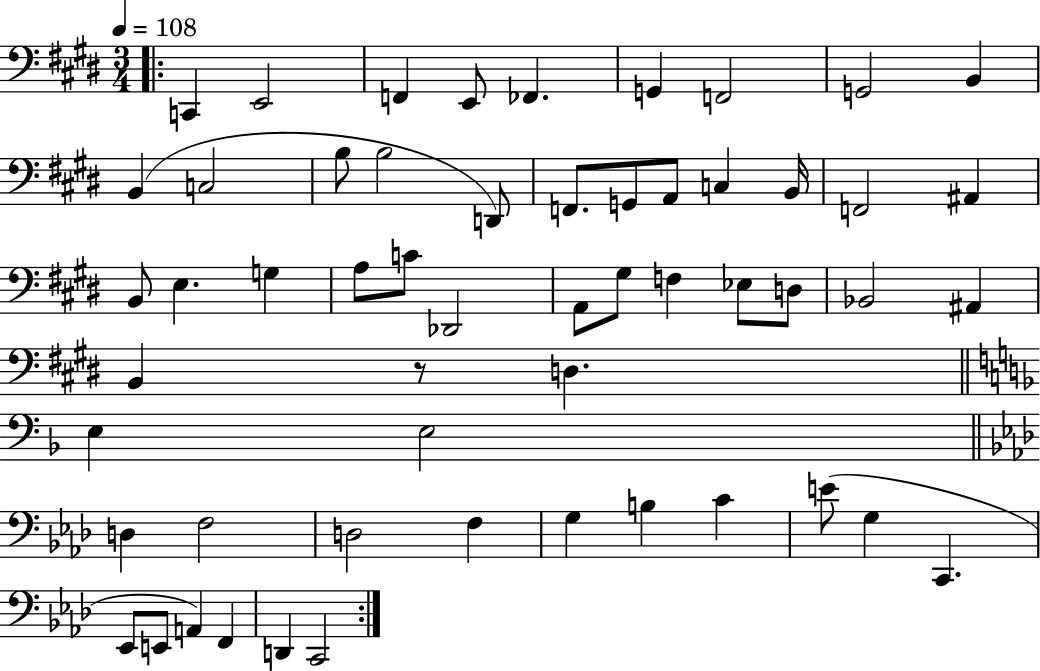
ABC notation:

X:1
T:
M:3/4
L:1/8
Q:1/4=108
K:E clef=bass
|: =C,,2 E,,4 | =F,,2 E,, _F,,3 | =G,,2 =F,,4 | =G,,4 B,,2 |
(B,,2 =C,4 | B, B,4 =D,,) | =F,,3/2 =G,, A,, =C,2 B,,/2 | =F,,4 ^A,,2 |
B,, E,3 =G,2 | A, =C _D,,4 | A,, G, =F,2 _E, =D, | _B,,4 ^A,,2 |
B,,2 z =D,3 ||
K:F clef=bass
E,2 E,4 ||
K:Fm clef=bass
=D,2 F,4 | =D,4 F,2 | G,2 =B,2 C2 | (=E G,2 C,,3 |
E,, =E,, =A,,2) F,,2 | =D,,2 C,,4 :|